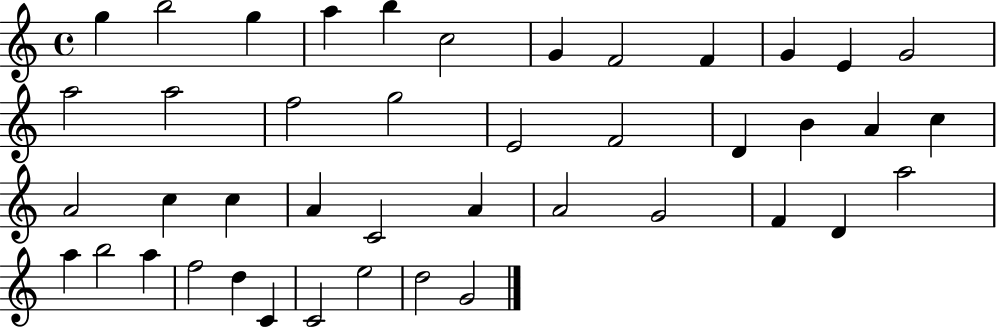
{
  \clef treble
  \time 4/4
  \defaultTimeSignature
  \key c \major
  g''4 b''2 g''4 | a''4 b''4 c''2 | g'4 f'2 f'4 | g'4 e'4 g'2 | \break a''2 a''2 | f''2 g''2 | e'2 f'2 | d'4 b'4 a'4 c''4 | \break a'2 c''4 c''4 | a'4 c'2 a'4 | a'2 g'2 | f'4 d'4 a''2 | \break a''4 b''2 a''4 | f''2 d''4 c'4 | c'2 e''2 | d''2 g'2 | \break \bar "|."
}